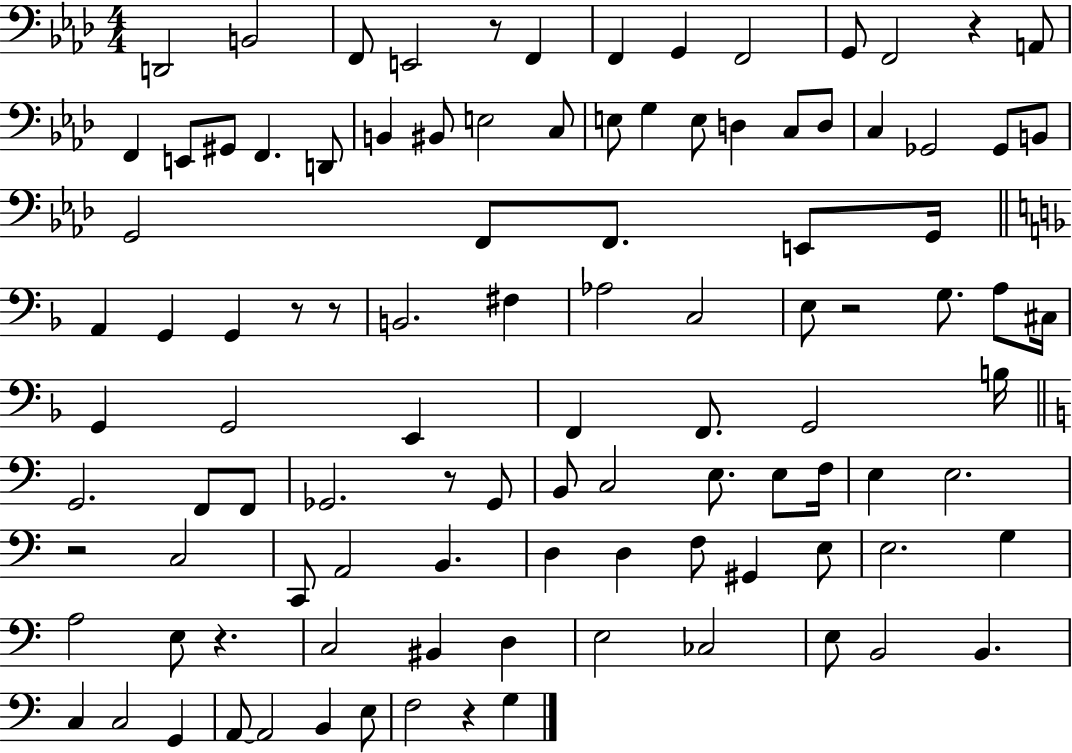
X:1
T:
M:4/4
L:1/8
K:Ab clef=bass
=D,,4 =B,,4 | F,, =E,,4 z F,,2 | F,,2 G,,2 F,,4 | G,, F,,4 z2 =A,, |
F,,2 =E,, ^G,, F,,3 =D,, | =B,,2 ^B,, =E,4 C, | =E, G,2 =E, =D,2 C, =D, | C,2 _G,,4 _G,, =B,, |
G,,4 F,, F,,3/2 =E,, G,,/2 ||
K:F clef=bass
A,,2 G,,2 G,,2 z z | =B,,6 ^F,2 | _A,4 C,4 | E, z4 G,3/2 A, ^C,/2 |
G,,2 G,,4 E,,2 | F,,2 F,,3/2 G,,4 =B,/2 ||
K:Am clef=bass
G,,6 F,, F,, | _G,,6 z _G,, | B,, C,4 E,3/2 E, F,/2 | E,2 E,6 |
z4 C,4 | C,, A,,4 B,,3 | D,2 D,2 F, ^G,,2 E, | E,6 G,2 |
A,4 E, z3 | C,4 ^B,,2 D,2 | E,4 _C,4 | E, B,,4 B,,3 |
C,2 C,4 G,,2 | A,,- A,,4 B,,2 E, | F,4 z2 G,2 |]